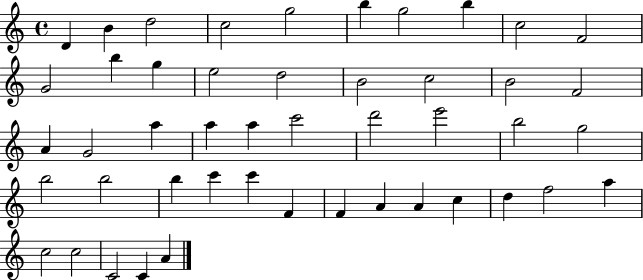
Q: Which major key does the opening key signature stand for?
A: C major